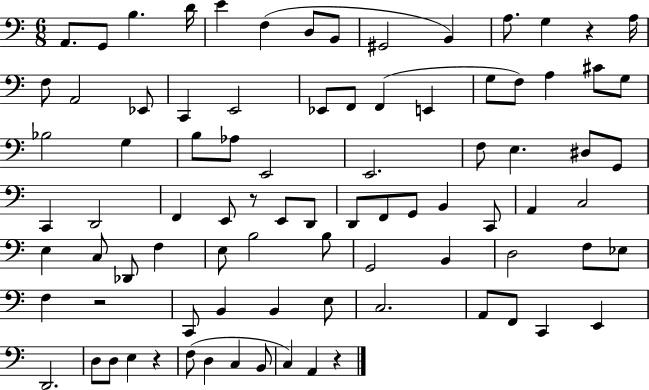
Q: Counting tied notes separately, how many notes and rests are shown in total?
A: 87